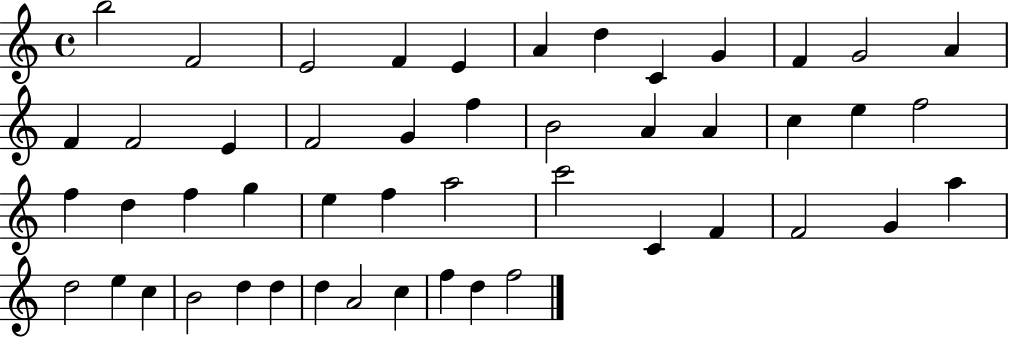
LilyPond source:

{
  \clef treble
  \time 4/4
  \defaultTimeSignature
  \key c \major
  b''2 f'2 | e'2 f'4 e'4 | a'4 d''4 c'4 g'4 | f'4 g'2 a'4 | \break f'4 f'2 e'4 | f'2 g'4 f''4 | b'2 a'4 a'4 | c''4 e''4 f''2 | \break f''4 d''4 f''4 g''4 | e''4 f''4 a''2 | c'''2 c'4 f'4 | f'2 g'4 a''4 | \break d''2 e''4 c''4 | b'2 d''4 d''4 | d''4 a'2 c''4 | f''4 d''4 f''2 | \break \bar "|."
}